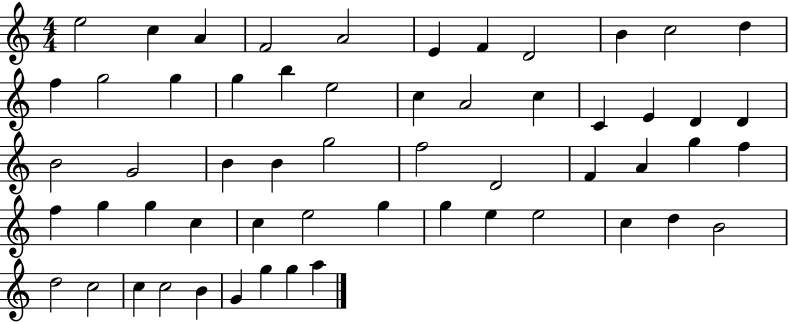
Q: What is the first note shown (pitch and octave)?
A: E5